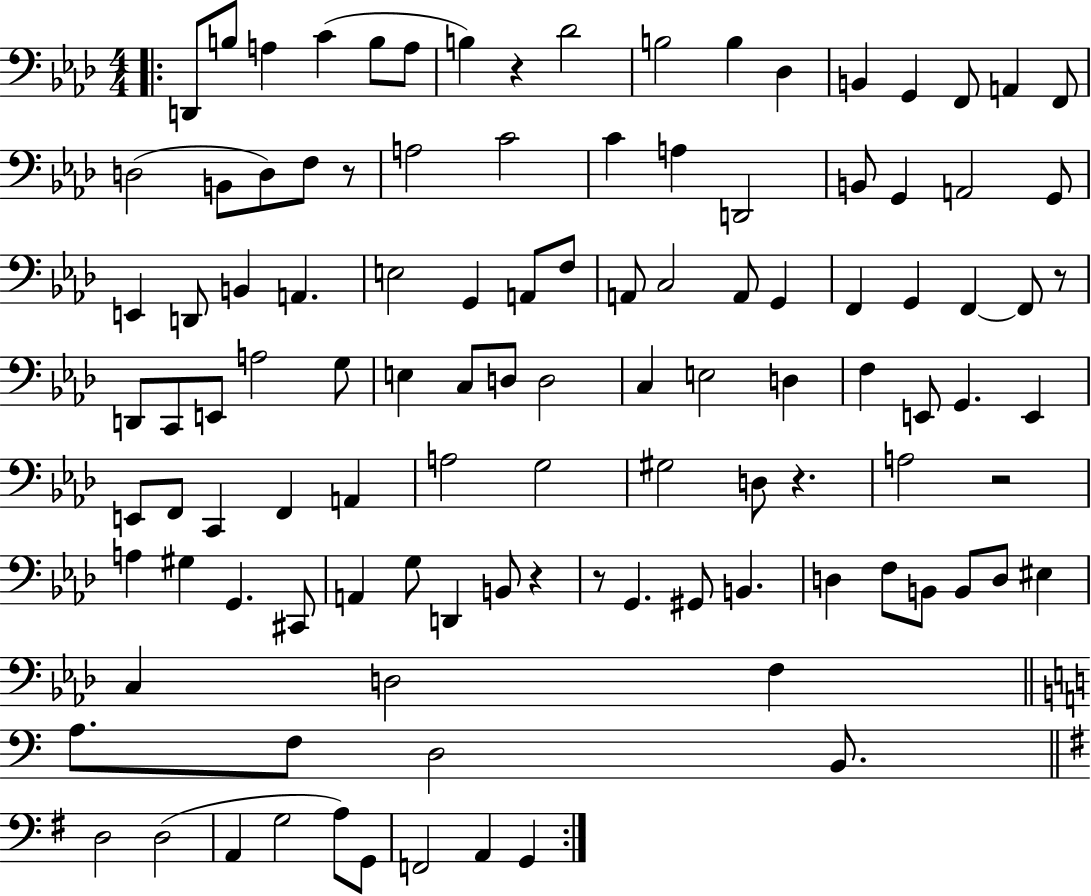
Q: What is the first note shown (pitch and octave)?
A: D2